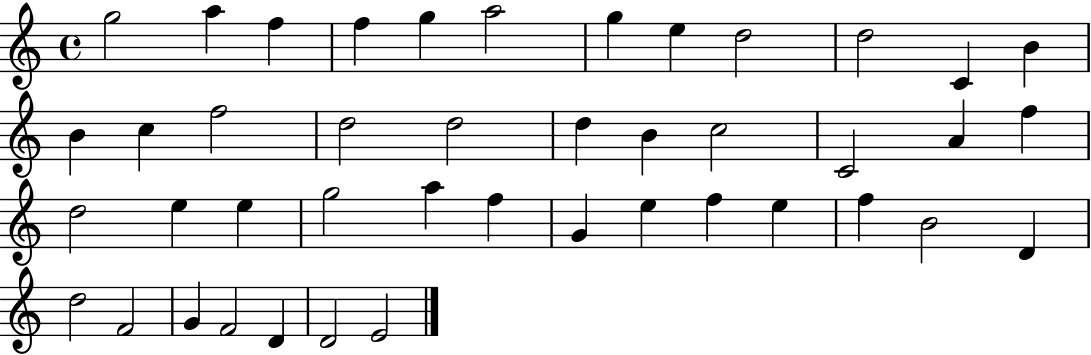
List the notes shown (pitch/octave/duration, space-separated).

G5/h A5/q F5/q F5/q G5/q A5/h G5/q E5/q D5/h D5/h C4/q B4/q B4/q C5/q F5/h D5/h D5/h D5/q B4/q C5/h C4/h A4/q F5/q D5/h E5/q E5/q G5/h A5/q F5/q G4/q E5/q F5/q E5/q F5/q B4/h D4/q D5/h F4/h G4/q F4/h D4/q D4/h E4/h